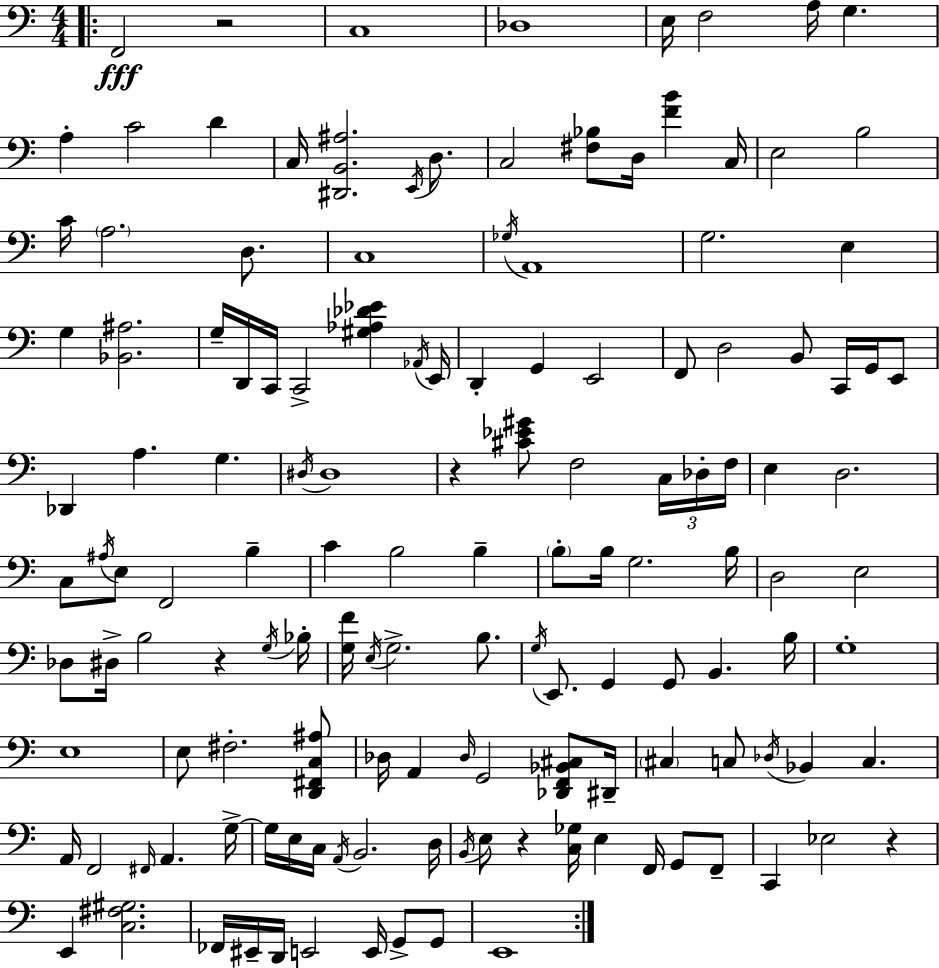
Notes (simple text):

F2/h R/h C3/w Db3/w E3/s F3/h A3/s G3/q. A3/q C4/h D4/q C3/s [D#2,B2,A#3]/h. {E2/s} D3/e. C3/h [F#3,Bb3]/e D3/s [F4,B4]/q C3/s E3/h B3/h C4/s A3/h. D3/e. C3/w {Gb3/s} A2/w G3/h. E3/q G3/q [Bb2,A#3]/h. G3/s D2/s C2/s C2/h [G#3,Ab3,Db4,Eb4]/q {Ab2/s} E2/s D2/q G2/q E2/h F2/e D3/h B2/e C2/s G2/s E2/e Db2/q A3/q. G3/q. {D#3/s} D#3/w R/q [C#4,Eb4,G#4]/e F3/h 3(C3/s Db3/s F3/s) E3/q D3/h. C3/e {A#3/s} E3/e F2/h B3/q C4/q B3/h B3/q B3/e B3/s G3/h. B3/s D3/h E3/h Db3/e D#3/s B3/h R/q {G3/s} Bb3/s [G3,F4]/s {E3/s} G3/h. B3/e. {G3/s} E2/e. G2/q G2/e B2/q. B3/s G3/w E3/w E3/e F#3/h. [D2,F#2,C3,A#3]/e Db3/s A2/q {Db3/s} G2/h [Db2,F2,Bb2,C#3]/e D#2/s C#3/q C3/e {Db3/s} Bb2/q C3/q. A2/s F2/h {F#2/s} A2/q. G3/s G3/s E3/s C3/s {A2/s} B2/h. D3/s {B2/s} E3/e R/q [C3,Gb3]/s E3/q F2/s G2/e F2/e C2/q Eb3/h R/q E2/q [C3,F#3,G#3]/h. Fb2/s E#2/s D2/s E2/h E2/s G2/e G2/e E2/w